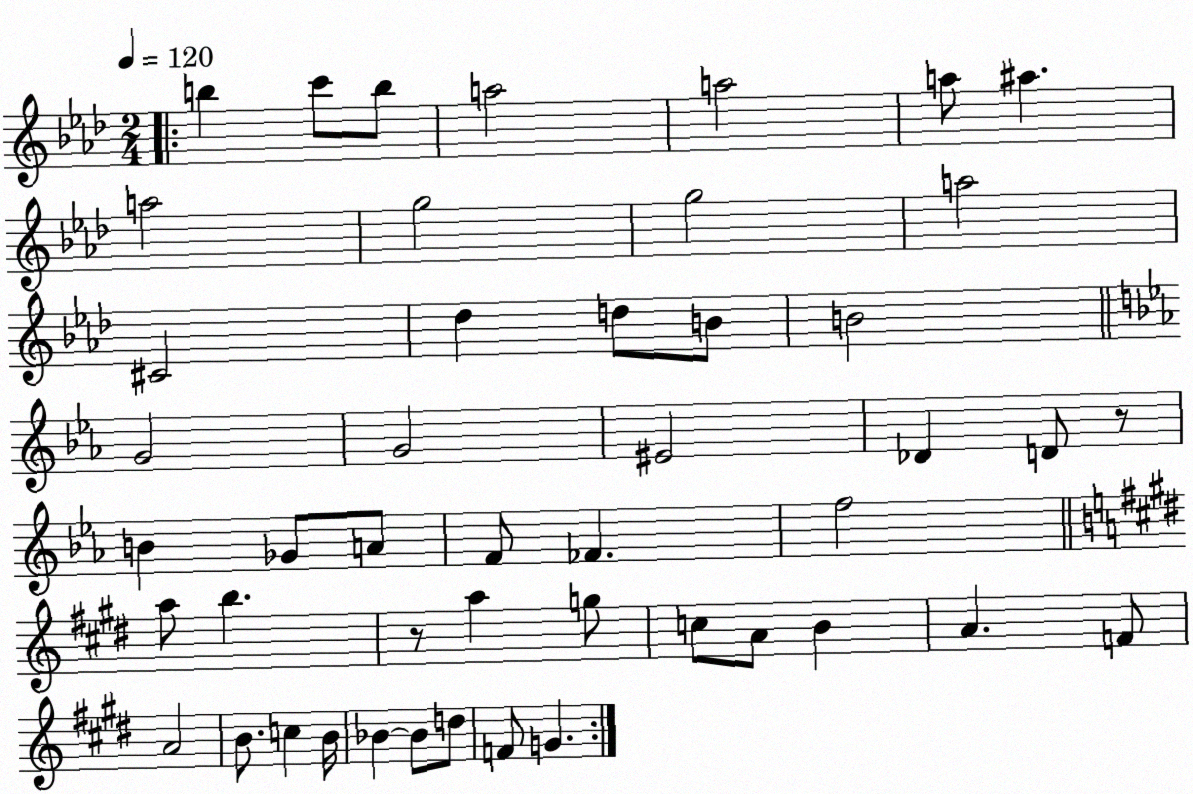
X:1
T:
M:2/4
L:1/8
Q:1/4=120
K:Ab
|: =b2 c' =b | =a4 | =a4 | =a ^a3 |
=a4 | g4 | g4 | =a4 |
^C4 | d2 =d =B | =B4 ||
K:Eb
G4 | G4 | ^E4 | _D2 =D z |
=B2 _G =A | F _F3 | f4 ||
K:E
a b3 | z a2 =g | =c A B2 | A3 =F |
A4 | B3/2 =c2 B/2 | _B2- _B =d | =F =G3 :|